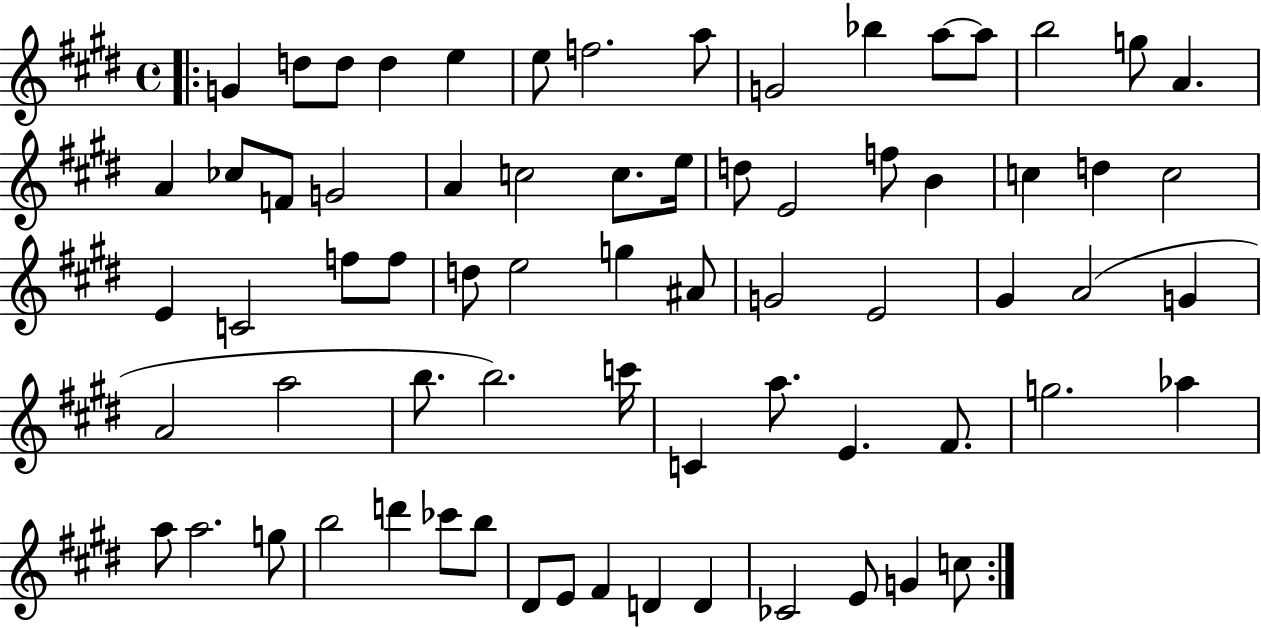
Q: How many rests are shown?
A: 0